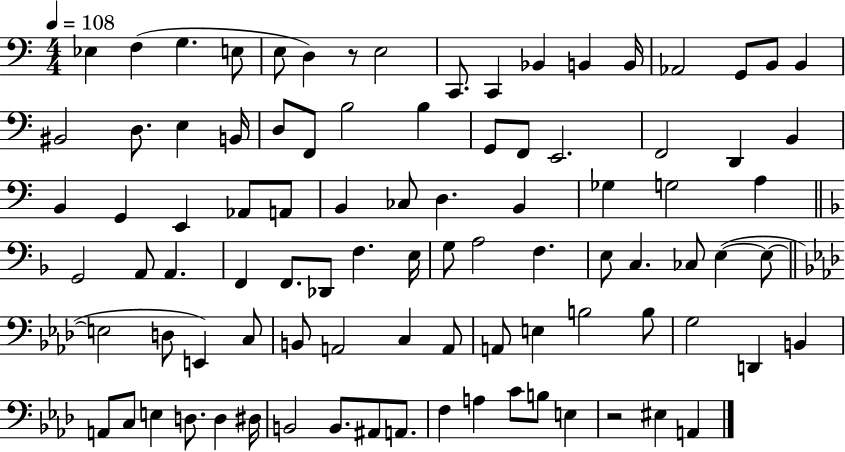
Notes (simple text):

Eb3/q F3/q G3/q. E3/e E3/e D3/q R/e E3/h C2/e. C2/q Bb2/q B2/q B2/s Ab2/h G2/e B2/e B2/q B#2/h D3/e. E3/q B2/s D3/e F2/e B3/h B3/q G2/e F2/e E2/h. F2/h D2/q B2/q B2/q G2/q E2/q Ab2/e A2/e B2/q Cb3/e D3/q. B2/q Gb3/q G3/h A3/q G2/h A2/e A2/q. F2/q F2/e. Db2/e F3/q. E3/s G3/e A3/h F3/q. E3/e C3/q. Cb3/e E3/q E3/e E3/h D3/e E2/q C3/e B2/e A2/h C3/q A2/e A2/e E3/q B3/h B3/e G3/h D2/q B2/q A2/e C3/e E3/q D3/e. D3/q D#3/s B2/h B2/e. A#2/e A2/e. F3/q A3/q C4/e B3/e E3/q R/h E#3/q A2/q